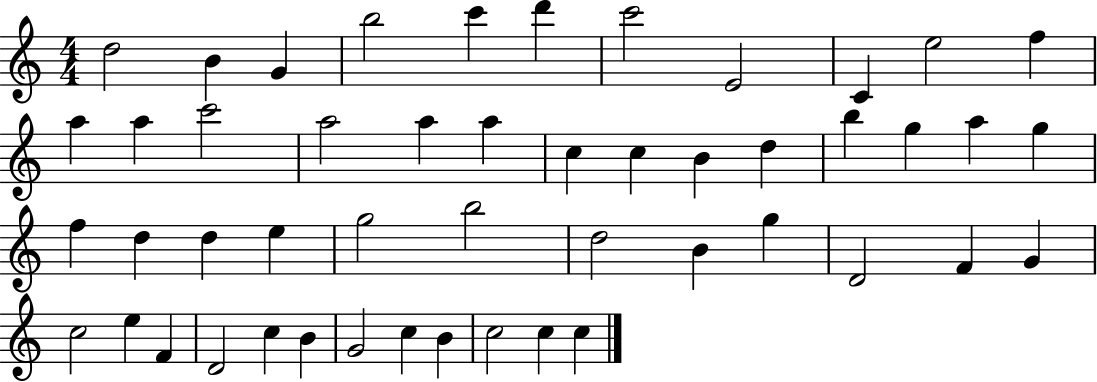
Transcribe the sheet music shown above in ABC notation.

X:1
T:
M:4/4
L:1/8
K:C
d4 B2 G2 | b4 c'2 d'2 | c'4 E4 | C2 e4 f2 |
a2 a2 c'4 | a4 a2 a2 | c2 c2 B2 d2 | b2 g2 a2 g2 |
f2 d2 d2 e2 | g4 b4 | d4 B2 g2 | D4 F2 G2 |
c4 e2 F2 | D4 c2 B2 | G4 c2 B2 | c4 c2 c2 |]